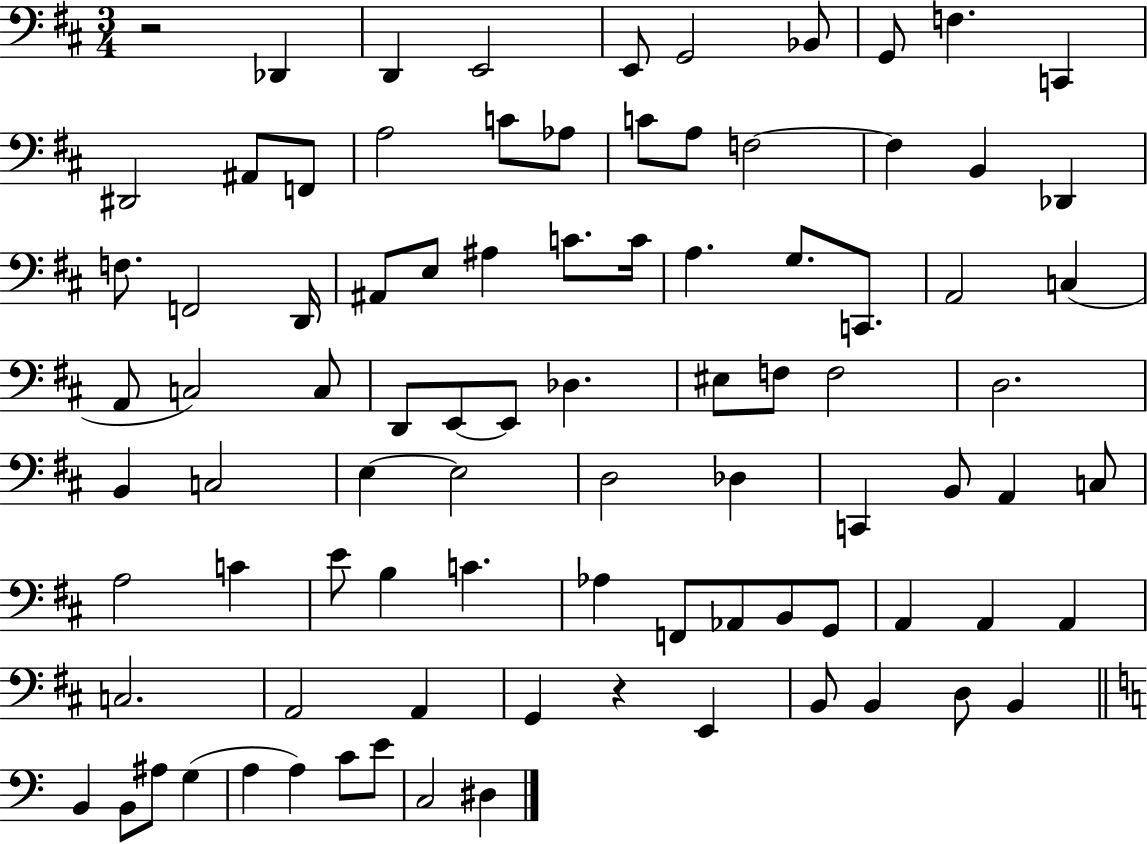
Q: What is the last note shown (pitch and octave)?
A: D#3